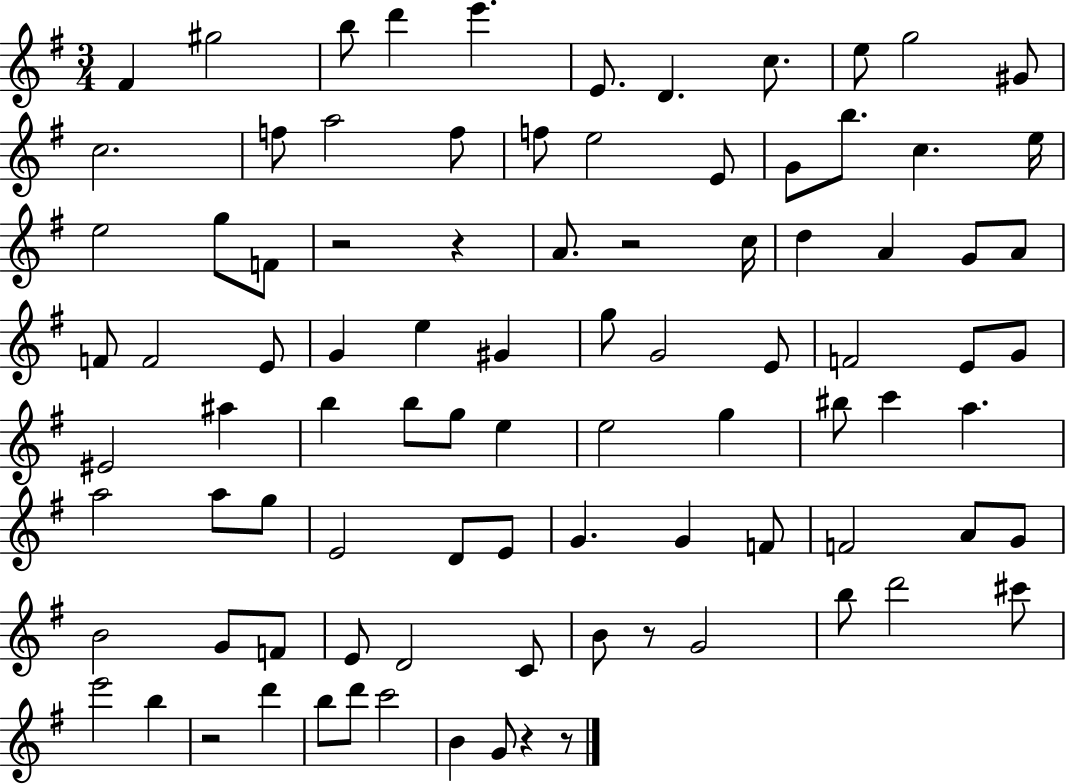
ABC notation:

X:1
T:
M:3/4
L:1/8
K:G
F2 ^g4 | b d'2 e'3 | E3/2 D3 c3/2 | e g4 ^G |
c6 | =f a4 =f | =f e4 E | G b3/2 c3 e/2 |
e4 g =F | z4 z2 | A3/2 z4 c/2 | d2 A2 G A |
=F =F4 E | G2 e2 ^G2 | g G4 E | =F4 E G |
^E4 ^a2 | b2 b g e2 | e4 g2 | ^b c'2 a3 |
a4 a g | E4 D E | G3 G2 =F | =F4 A G |
B4 G =F | E D4 C | B z G4 | b d'4 ^c' |
e'4 b2 | z4 d'2 | b d' c'4 | B2 G z2 z |]